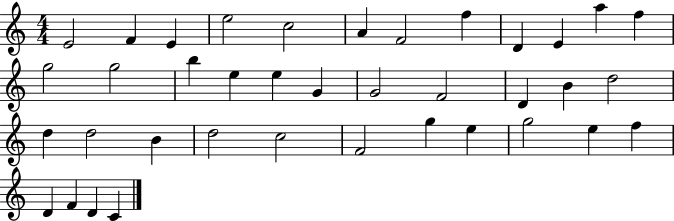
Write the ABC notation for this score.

X:1
T:
M:4/4
L:1/8
K:C
E4 F2 E2 | e4 c4 | A2 F4 f2 | D2 E2 a2 f2 |
g4 g4 | b2 e2 e2 G2 | G4 F4 | D2 B2 d4 |
d2 d4 B2 | d4 c4 | F4 g2 e2 | g4 e2 f2 |
D2 F2 D2 C2 |]